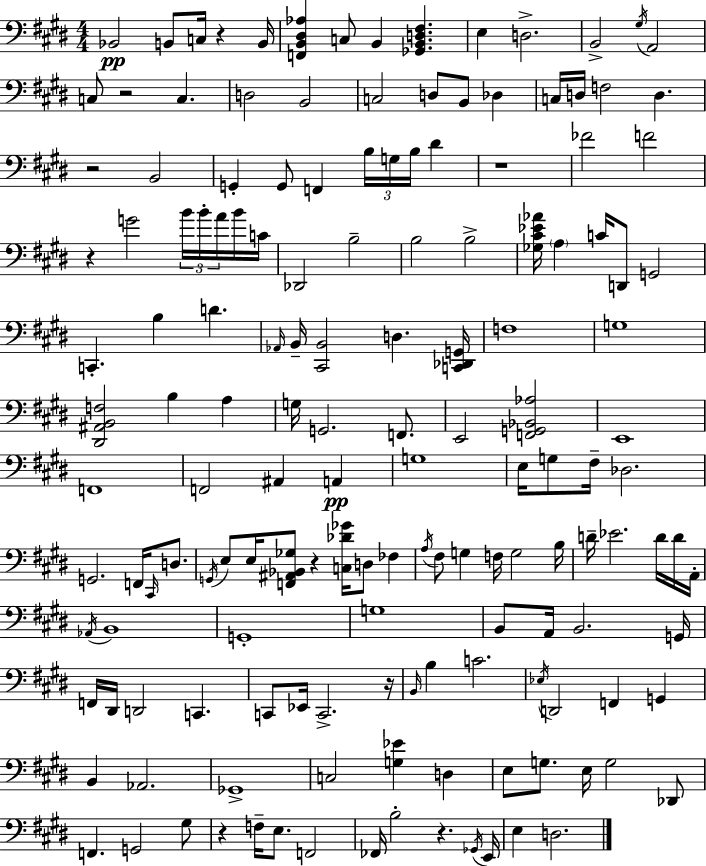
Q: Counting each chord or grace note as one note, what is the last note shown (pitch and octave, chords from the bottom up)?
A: D3